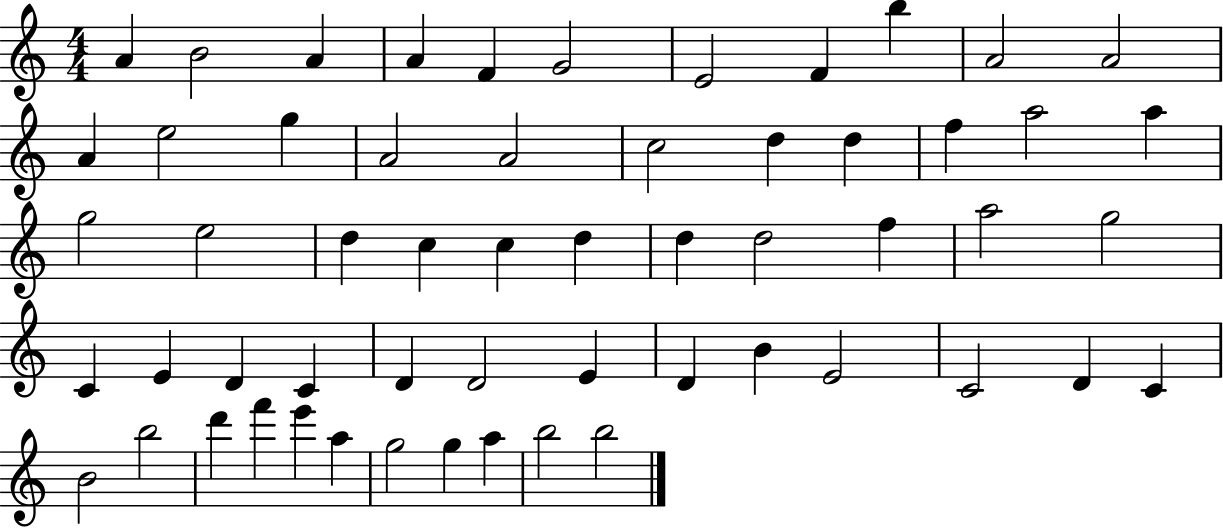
{
  \clef treble
  \numericTimeSignature
  \time 4/4
  \key c \major
  a'4 b'2 a'4 | a'4 f'4 g'2 | e'2 f'4 b''4 | a'2 a'2 | \break a'4 e''2 g''4 | a'2 a'2 | c''2 d''4 d''4 | f''4 a''2 a''4 | \break g''2 e''2 | d''4 c''4 c''4 d''4 | d''4 d''2 f''4 | a''2 g''2 | \break c'4 e'4 d'4 c'4 | d'4 d'2 e'4 | d'4 b'4 e'2 | c'2 d'4 c'4 | \break b'2 b''2 | d'''4 f'''4 e'''4 a''4 | g''2 g''4 a''4 | b''2 b''2 | \break \bar "|."
}